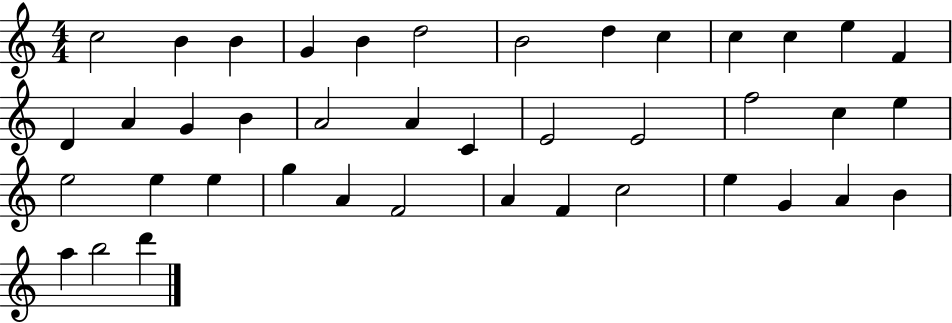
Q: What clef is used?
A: treble